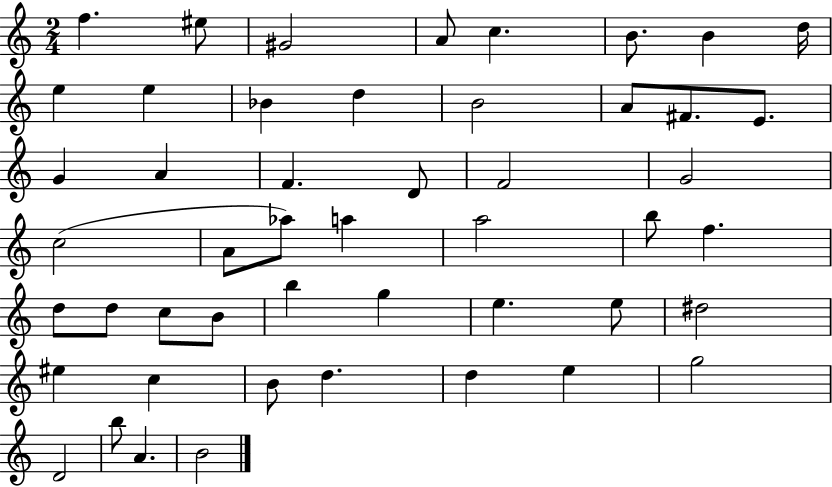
F5/q. E#5/e G#4/h A4/e C5/q. B4/e. B4/q D5/s E5/q E5/q Bb4/q D5/q B4/h A4/e F#4/e. E4/e. G4/q A4/q F4/q. D4/e F4/h G4/h C5/h A4/e Ab5/e A5/q A5/h B5/e F5/q. D5/e D5/e C5/e B4/e B5/q G5/q E5/q. E5/e D#5/h E#5/q C5/q B4/e D5/q. D5/q E5/q G5/h D4/h B5/e A4/q. B4/h